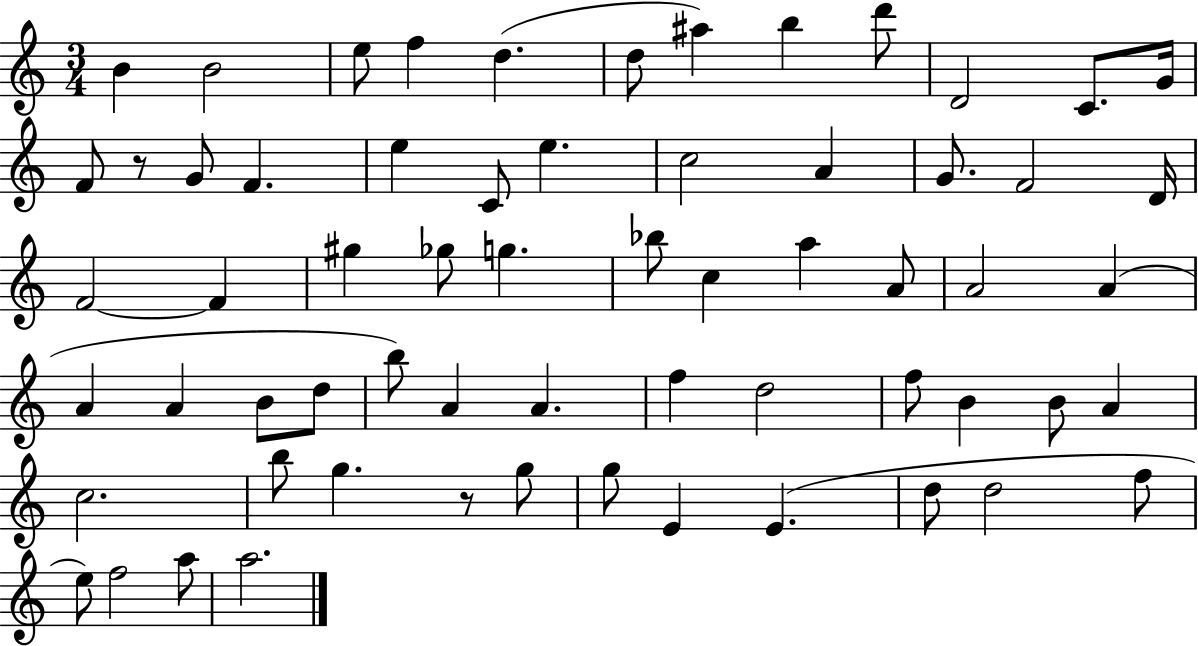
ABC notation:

X:1
T:
M:3/4
L:1/8
K:C
B2 B4 | e f2 (d3 | d ^a2) b2 d' | D4 C3/2 G/2 |
F z G F3 | e2 C e3 | c4 A2 | G3/2 F4 D/2 |
F4- F2 | ^g2 _g =g3 | _b c2 a2 A | A4 (A2 |
A2 A2 B d | b) A2 A3 | f2 d4 | f B2 B A2 |
c6 | b g3 z g | g E2 (E3 | d d4 f |
e) f4 a | a6 |]